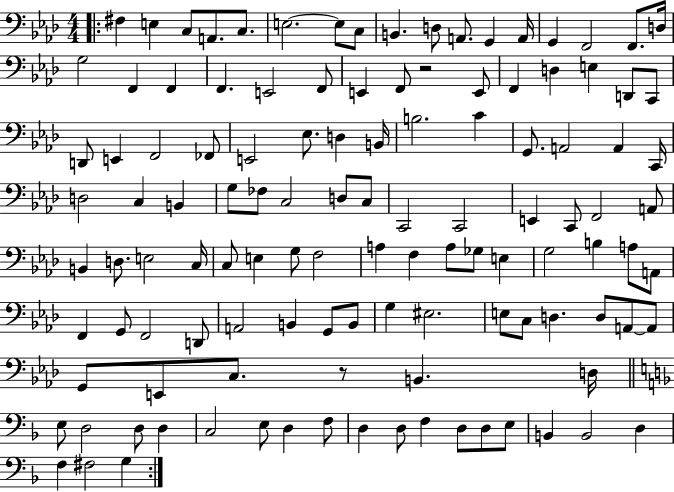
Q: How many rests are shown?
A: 2